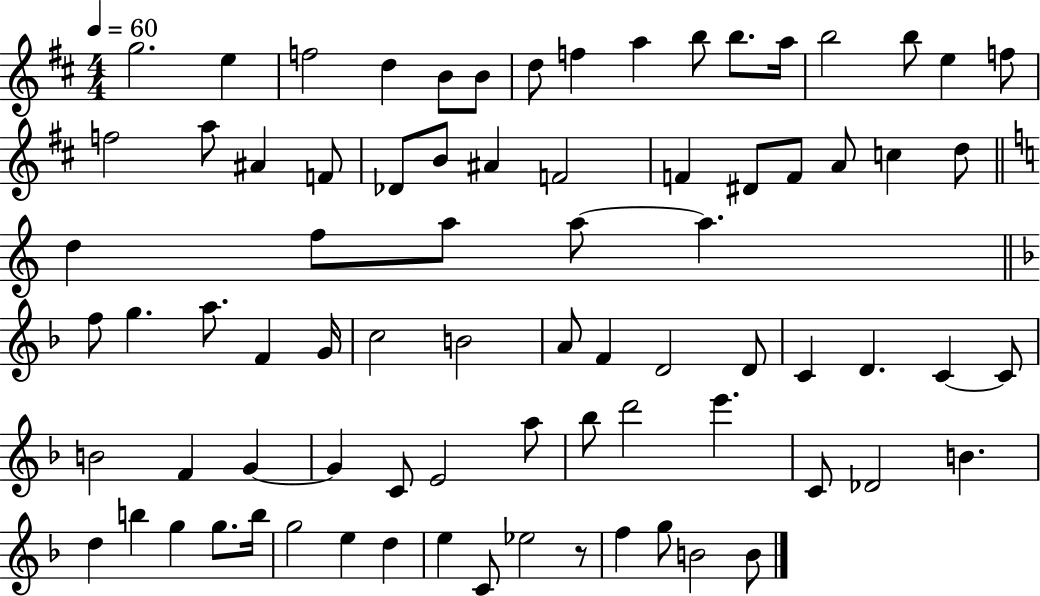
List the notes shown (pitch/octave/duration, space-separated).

G5/h. E5/q F5/h D5/q B4/e B4/e D5/e F5/q A5/q B5/e B5/e. A5/s B5/h B5/e E5/q F5/e F5/h A5/e A#4/q F4/e Db4/e B4/e A#4/q F4/h F4/q D#4/e F4/e A4/e C5/q D5/e D5/q F5/e A5/e A5/e A5/q. F5/e G5/q. A5/e. F4/q G4/s C5/h B4/h A4/e F4/q D4/h D4/e C4/q D4/q. C4/q C4/e B4/h F4/q G4/q G4/q C4/e E4/h A5/e Bb5/e D6/h E6/q. C4/e Db4/h B4/q. D5/q B5/q G5/q G5/e. B5/s G5/h E5/q D5/q E5/q C4/e Eb5/h R/e F5/q G5/e B4/h B4/e